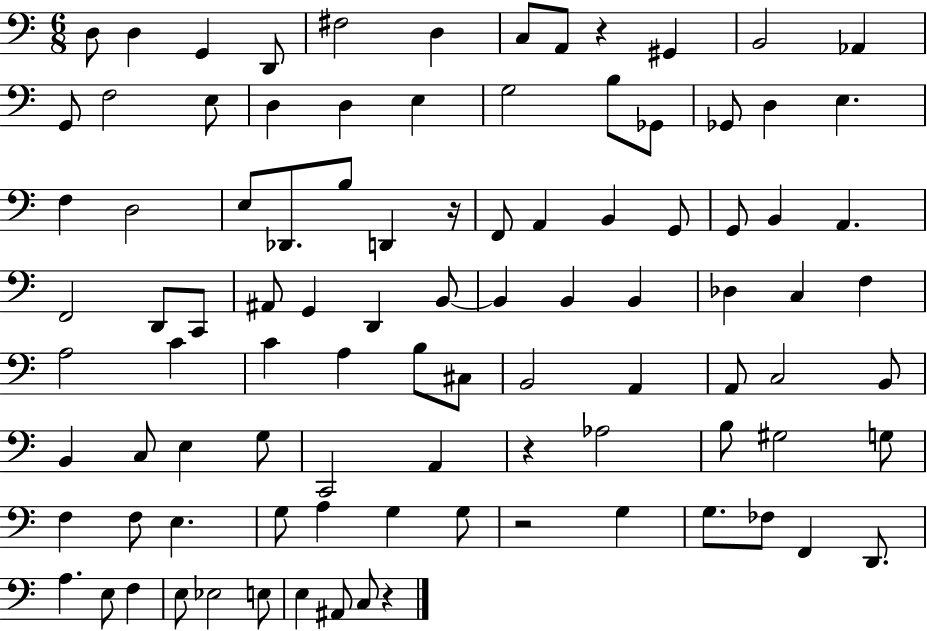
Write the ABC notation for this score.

X:1
T:
M:6/8
L:1/8
K:C clef=bass
D, D,2 G,,2 D,, | ^F,4 D,2 | C, A,, z2 ^G,,2 | B,,4 _A,,2 |
G,, F,4 E, | D,2 D,2 E,2 | G,4 B, _G,, | _G,, D,2 E,3 |
F,2 D,4 | E, _D,,3/2 B, =D,,2 z/2 | F,, A,,2 B,,2 G,, | G,, B,,2 A,,3 |
F,,4 D,, C,, | ^A,, G,,2 D,,2 B,,- | B,,2 B,,2 B,,2 | _D,2 C,2 F,2 |
A,4 C2 | C2 A,2 B, ^C, | B,,4 A,,2 | A,, C,4 B,, |
B,,2 C, E,2 G, | C,,4 A,,2 | z2 _A,4 | B, ^G,4 =G, |
F,2 F, E,3 | G, A,2 G,2 G, | z4 G,2 | G,3/2 _F, =F,,2 D,,3/2 |
A,3 E, F,2 | E, _E,4 =E, | E,2 ^A,, C, z2 |]